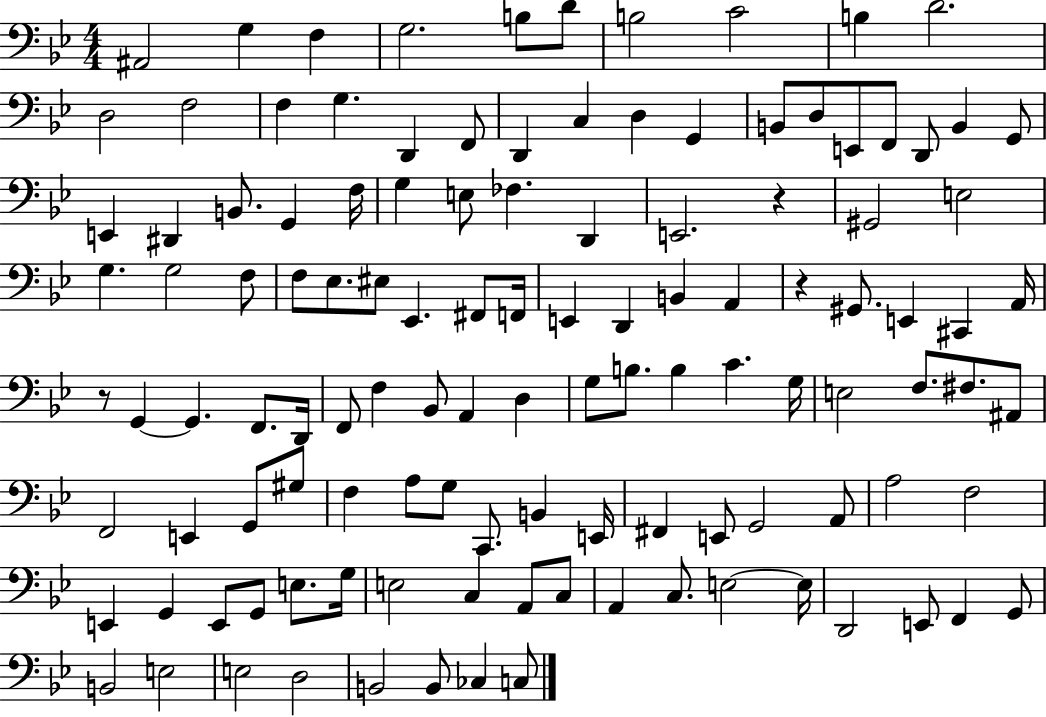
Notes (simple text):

A#2/h G3/q F3/q G3/h. B3/e D4/e B3/h C4/h B3/q D4/h. D3/h F3/h F3/q G3/q. D2/q F2/e D2/q C3/q D3/q G2/q B2/e D3/e E2/e F2/e D2/e B2/q G2/e E2/q D#2/q B2/e. G2/q F3/s G3/q E3/e Fb3/q. D2/q E2/h. R/q G#2/h E3/h G3/q. G3/h F3/e F3/e Eb3/e. E#3/e Eb2/q. F#2/e F2/s E2/q D2/q B2/q A2/q R/q G#2/e. E2/q C#2/q A2/s R/e G2/q G2/q. F2/e. D2/s F2/e F3/q Bb2/e A2/q D3/q G3/e B3/e. B3/q C4/q. G3/s E3/h F3/e. F#3/e. A#2/e F2/h E2/q G2/e G#3/e F3/q A3/e G3/e C2/e. B2/q E2/s F#2/q E2/e G2/h A2/e A3/h F3/h E2/q G2/q E2/e G2/e E3/e. G3/s E3/h C3/q A2/e C3/e A2/q C3/e. E3/h E3/s D2/h E2/e F2/q G2/e B2/h E3/h E3/h D3/h B2/h B2/e Cb3/q C3/e